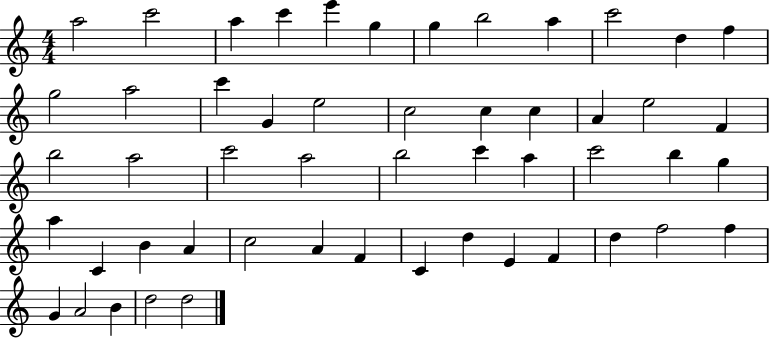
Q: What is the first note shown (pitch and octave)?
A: A5